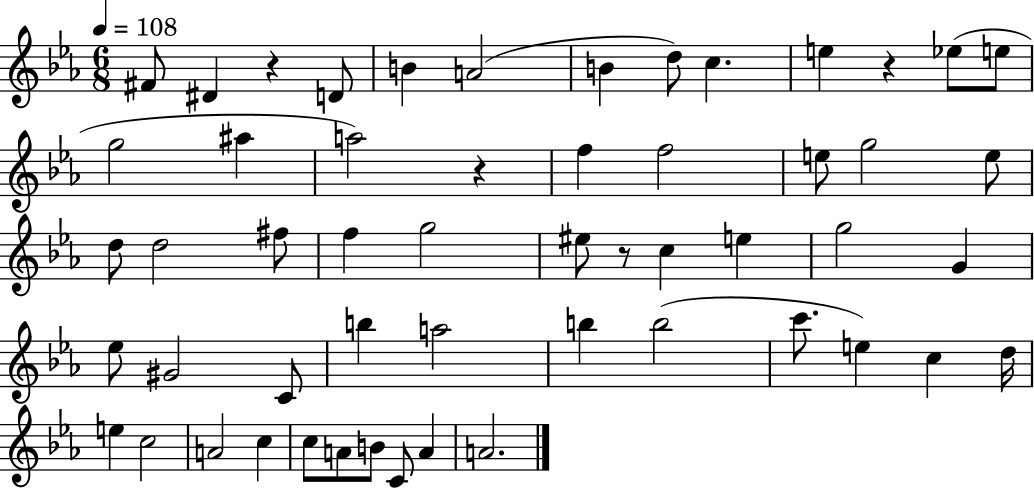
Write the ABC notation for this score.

X:1
T:
M:6/8
L:1/8
Q:1/4=108
K:Eb
^F ^D2 z2 =D | =B2 (=A4 | =B2 d) c3 | =e2 z2 (_e =e |
g4 ^a2 | =a4) z2 | f2 f4 | =e g4 =e |
d d4 ^f | f2 g4 | ^e z c2 =e2 | g4 G2 |
e ^G4 C | =b2 =a4 | =b2 (=b4 | c'3/2 =e2) c2 d/2 |
=e2 c4 | =A4 c2 | c =A =B C =A2 | =A6 |]